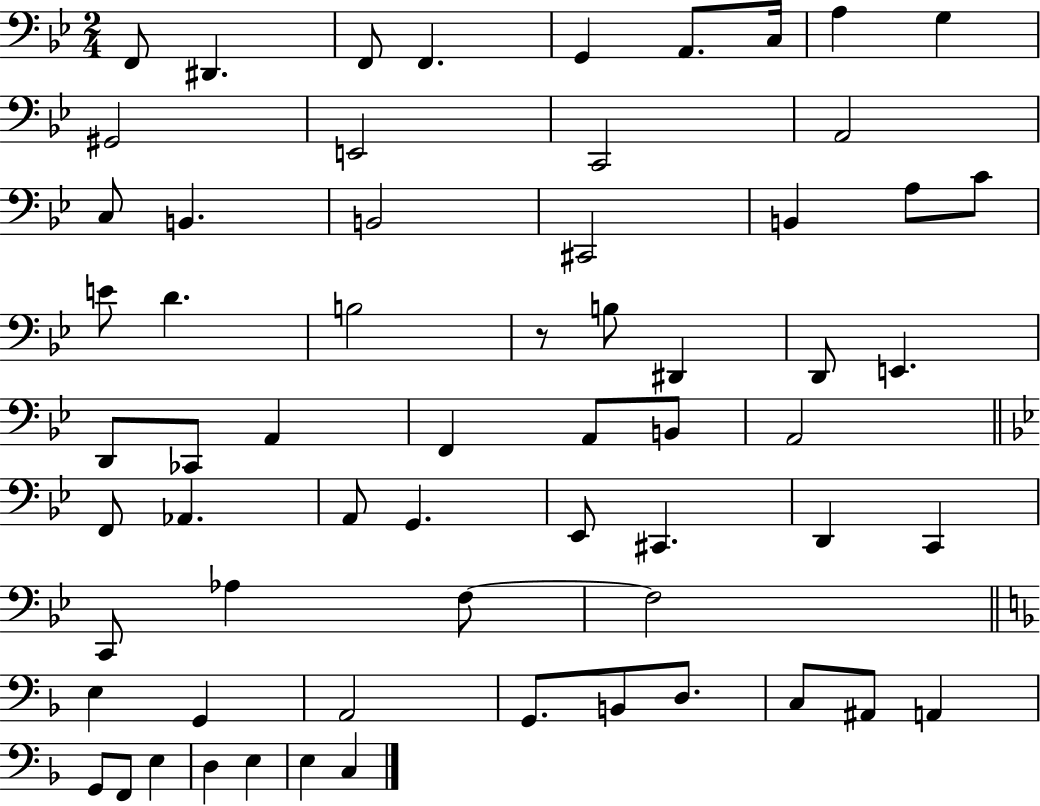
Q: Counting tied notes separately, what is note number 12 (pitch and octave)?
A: C2